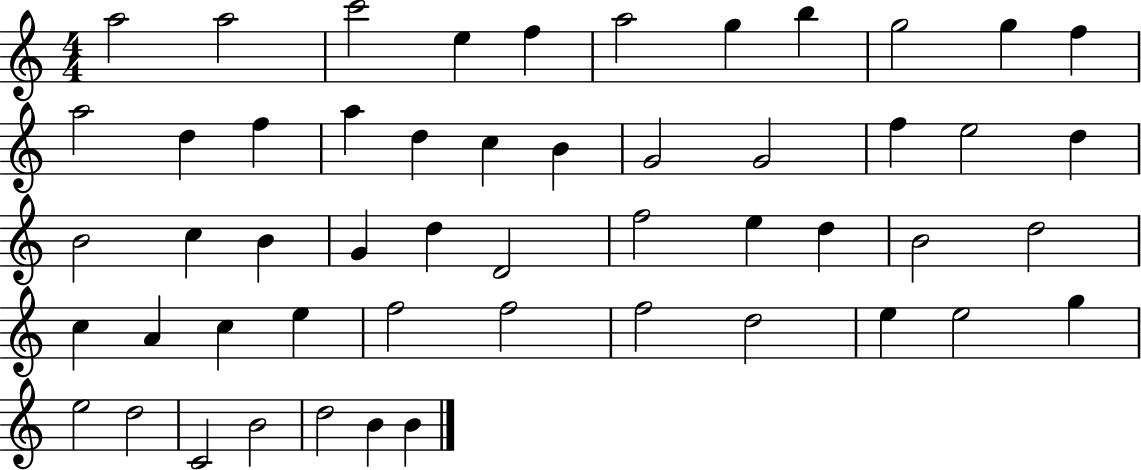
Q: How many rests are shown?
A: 0